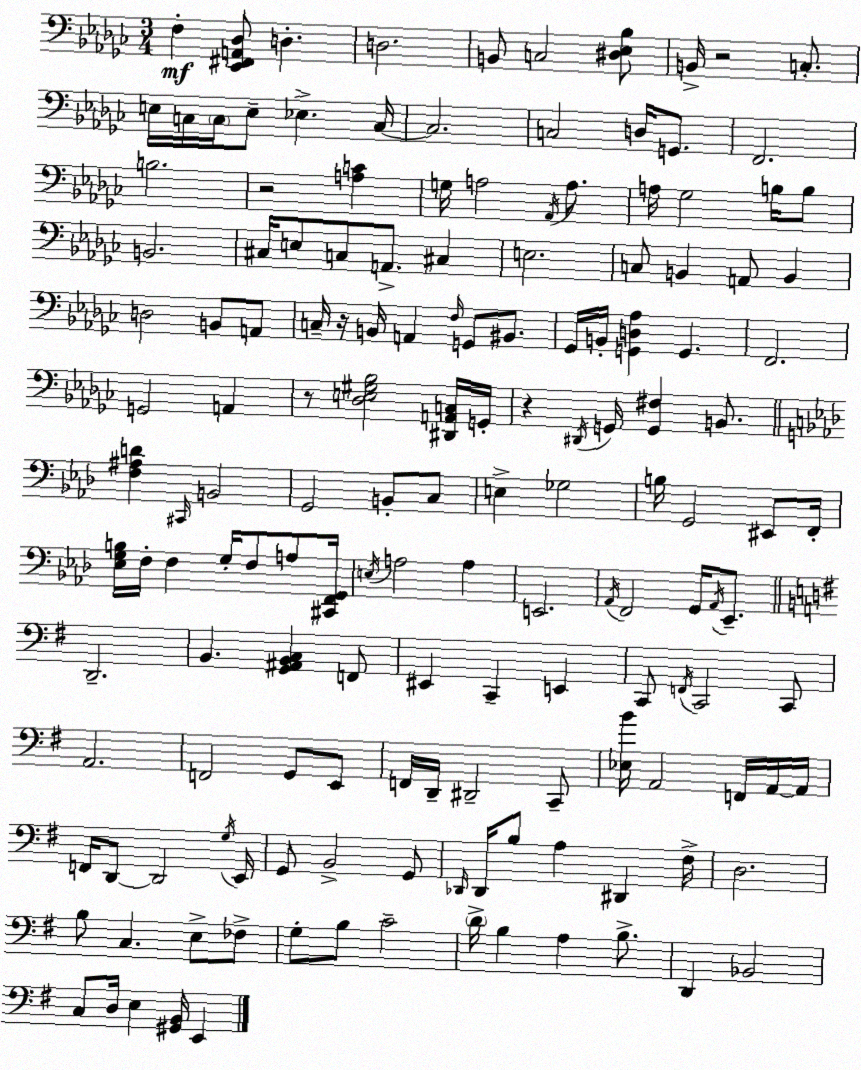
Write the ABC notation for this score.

X:1
T:
M:3/4
L:1/8
K:Ebm clef=bass
!mf!.F,2 [E,,^F,,=A,,D,] .=D,3 | =D,6 | =B,, =C,4 [^D,E,_B,] | !accent!=B,,/2 z4 .=C,3/2 |
=E,/2 =C,/2 =C,/2 !tenuto!=E, !accent!_E,3 =C,/2- | =C,6 | =C,4 =D,/2 =G,,3/2 | F,,6 |
=B,6 | z4 [=A,=C]2 | =G,/2 =A,4 {/_A,,/2} =A,3/2 | =A,/2 G,4 =B,/2 =B, |
=B,,6 | ^C,/2 =E, =C, !accent!=A,,3/2 ^C,2 | =E,6 | =C, =B,,2 =A,, =B,,2 |
=D,4 =B,, =A,, | !tenuto!=C,/2 z/2 =B,,/2 =A,,2 {F,/2} =G,, ^B,,3/2 | G,,/2 .=B,,/2 [=G,,=D,A,]2 =G,,3 | F,,6 |
=G,,4 =A,,2 | z [D,=E,^G,B,]4 [^D,,=A,,=C,]/2 .=G,,/2 | z2 {/^D,,/2} =G,,/2 [=G,,^F,]2 =B,,3/2 ||
K:Ab clef=bass
[F,^A,=D]2 {^C,,/2} =B,,4 | G,,4 .=B,, C, | !accent!=E,2 _G,4 | =B,/2 G,,4 ^E,, .F,,/2 |
[E,G,=B,]/2 .F,/2 F,2 .G,/2 F, =A, [^C,,F,,G,,]/2 | {/=E,/2} =A,4 =A,2 | =E,,6 | {/A,,/2} F,,4 G,,/2 {/A,,/2} !tenuto!E,,3/2 ||
K:Em clef=bass
!tenuto!D,,6 | B,,3 [G,,^A,,B,,C,]2 =F,, | ^E,,2 !tenuto!C,,2 =E,,2 | C,, {/=F,,/2} C,,4 C,, |
A,,6 | =F,,4 G,, E,, | =F,,/2 !tenuto!D,,/2 !tenuto!^D,,4 !tenuto!C,, | [_E,B]/2 A,,4 =F,,/2 A,,/2- A,,/2 |
=F,,/2 D,,- D,,4 {/G,/2} E,,/2 | G,, !accent!B,,4 G,, | {_D,,/2} _D,,/2 B, A,2 ^D,,2 !accent!F,/2 | D,6 |
B, C,3 !accent!E, !accent!_F, | .G, B, !tenuto!C4 | !accent!D/2 B,2 A,2 !accent!B,3/2 | D,,2 _B,,4 |
C, D,/2 E,2 [^G,,B,,]/2 E,,2 |]